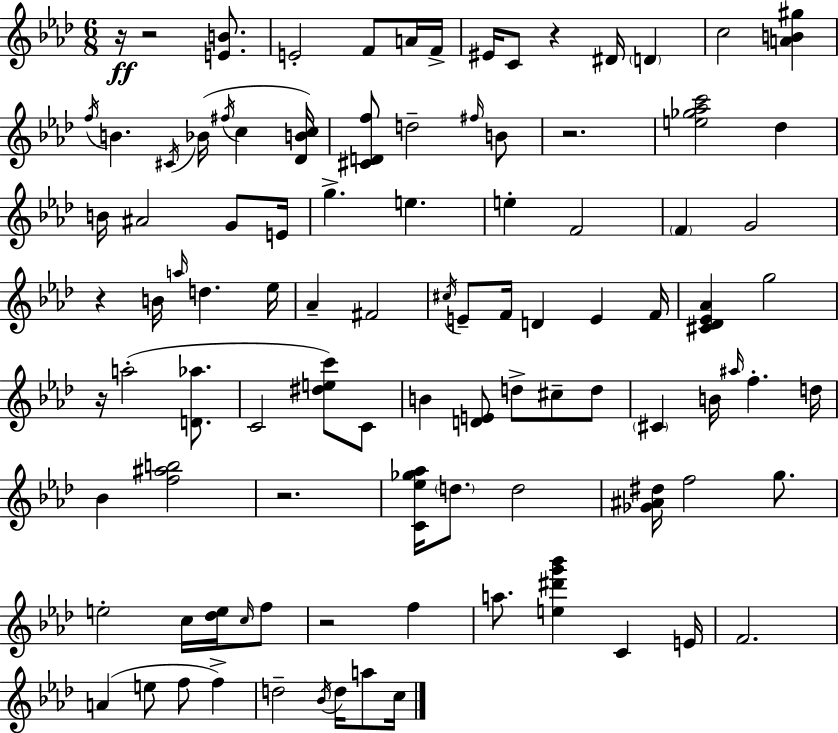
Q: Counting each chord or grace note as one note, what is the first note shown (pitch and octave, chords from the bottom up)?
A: [E4,B4]